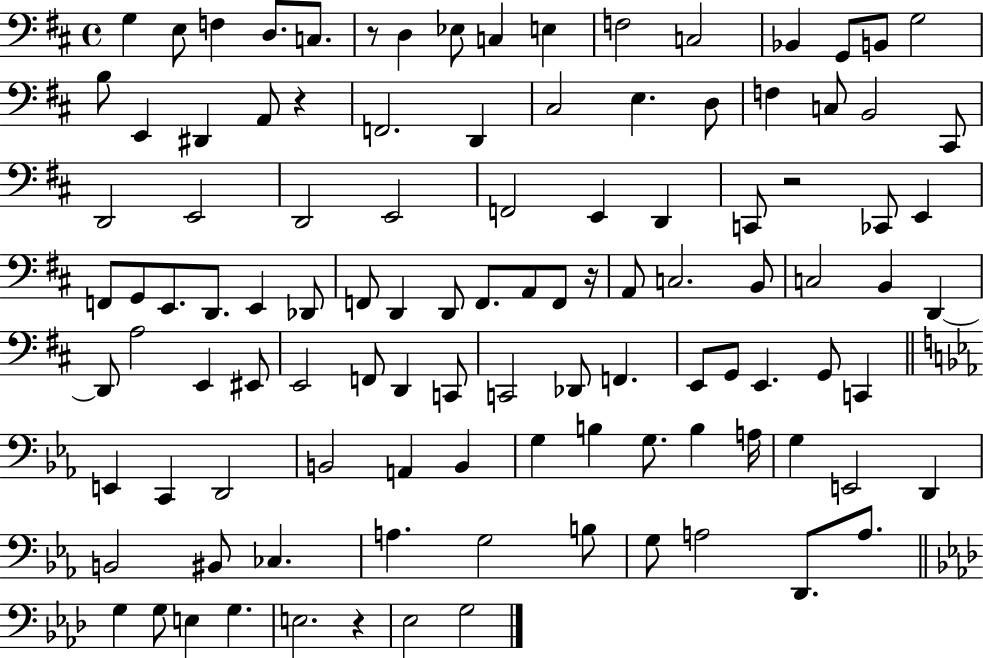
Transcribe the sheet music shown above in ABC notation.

X:1
T:
M:C
L:1/8
K:D clef=bass
G,2 E, =F,2 D,3/2 =C,3/2 | z D,2 _E, =C,2 =E,2 | =F,4 =C,4 | _B,,2 G,, =B,, G,4 |
B, E,,2 ^D,,2 A,, z2 | =F,,6 D,,2 | C,4 E,3 D, | =F,2 =C, B,,4 ^C,, |
D,,4 E,,4 | D,,4 E,,4 | =F,,4 E,,2 D,,2 | =C,, z4 _C,, E,,2 |
=F,, G,, E,,3/2 D,,3/2 E,,2 _D,, | =F,, D,,2 D,, =F,,3/2 A,, =F,, z/2 | A,, =C,6 B,, | =C,4 B,,2 D,,2- |
D,, A,4 E,,2 ^E,, | E,,4 =F,, D,,2 =C,, | =C,,4 _D,, =F,,3 | E,, G,, E,,3 G,, =C,,2 ||
K:Cm clef=bass
=E,,2 C,,2 D,,4 | =B,,4 =A,,2 =B,,2 | G,2 =B,2 G,3/2 =B,2 =A,/2 | G,2 =E,,4 D,,2 |
=B,,4 ^B,, _C,3 | =A,3 G,4 =B, | G, =A,4 D,,3/2 =A,3/2 ||
K:Ab clef=bass
G,2 G, =E,2 G,3 | =E,6 z2 | E,4 G,4 |]